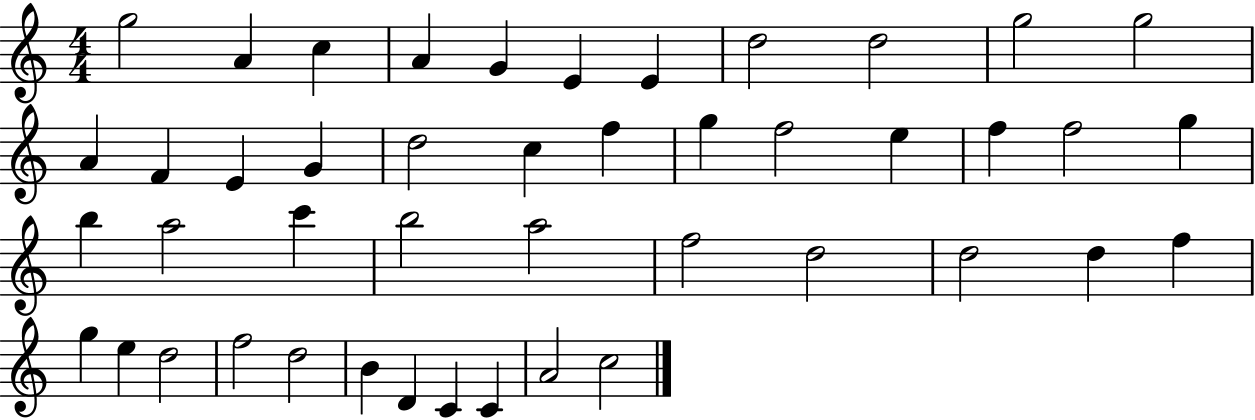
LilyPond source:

{
  \clef treble
  \numericTimeSignature
  \time 4/4
  \key c \major
  g''2 a'4 c''4 | a'4 g'4 e'4 e'4 | d''2 d''2 | g''2 g''2 | \break a'4 f'4 e'4 g'4 | d''2 c''4 f''4 | g''4 f''2 e''4 | f''4 f''2 g''4 | \break b''4 a''2 c'''4 | b''2 a''2 | f''2 d''2 | d''2 d''4 f''4 | \break g''4 e''4 d''2 | f''2 d''2 | b'4 d'4 c'4 c'4 | a'2 c''2 | \break \bar "|."
}